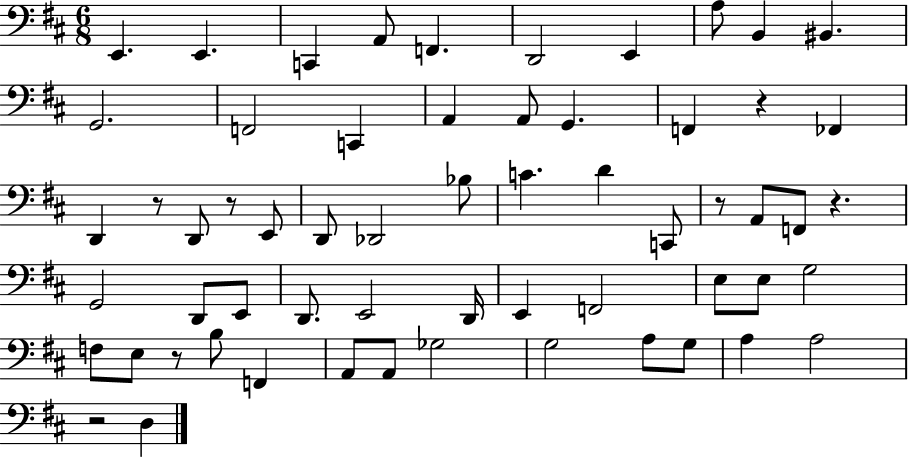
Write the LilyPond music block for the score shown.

{
  \clef bass
  \numericTimeSignature
  \time 6/8
  \key d \major
  e,4. e,4. | c,4 a,8 f,4. | d,2 e,4 | a8 b,4 bis,4. | \break g,2. | f,2 c,4 | a,4 a,8 g,4. | f,4 r4 fes,4 | \break d,4 r8 d,8 r8 e,8 | d,8 des,2 bes8 | c'4. d'4 c,8 | r8 a,8 f,8 r4. | \break g,2 d,8 e,8 | d,8. e,2 d,16 | e,4 f,2 | e8 e8 g2 | \break f8 e8 r8 b8 f,4 | a,8 a,8 ges2 | g2 a8 g8 | a4 a2 | \break r2 d4 | \bar "|."
}